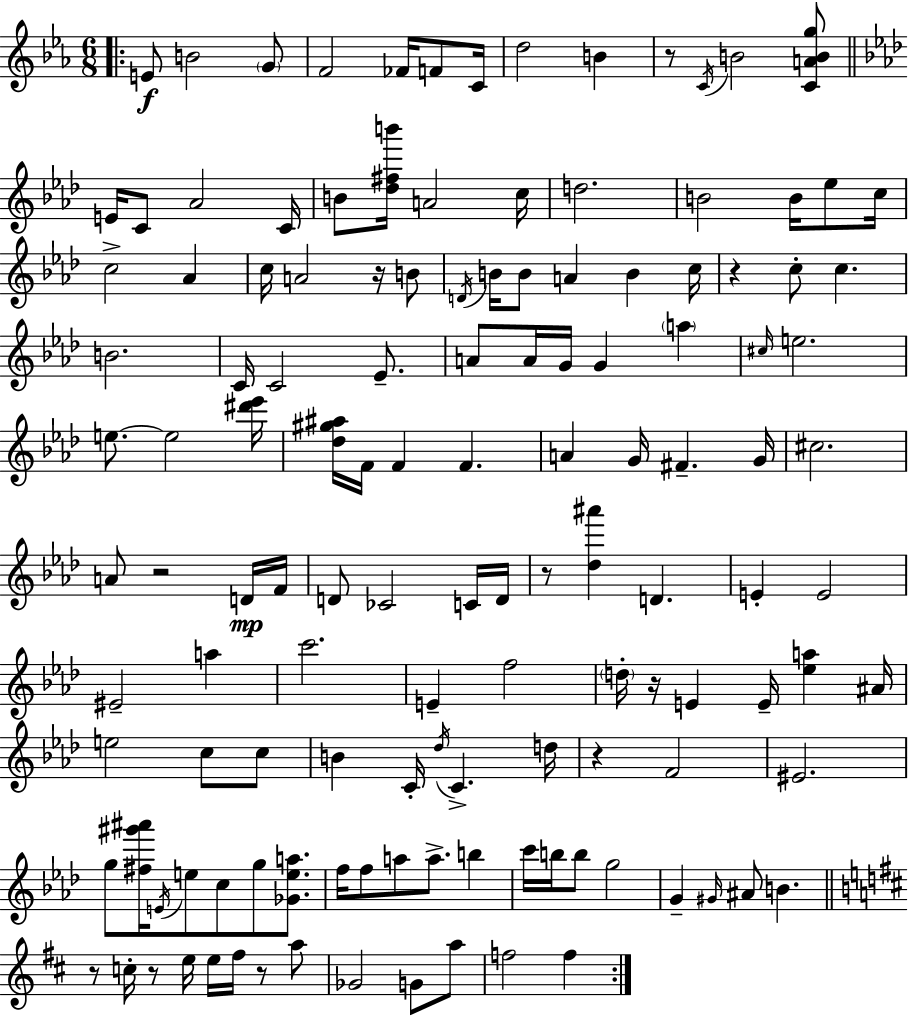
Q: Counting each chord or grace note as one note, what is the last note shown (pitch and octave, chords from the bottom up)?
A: F5